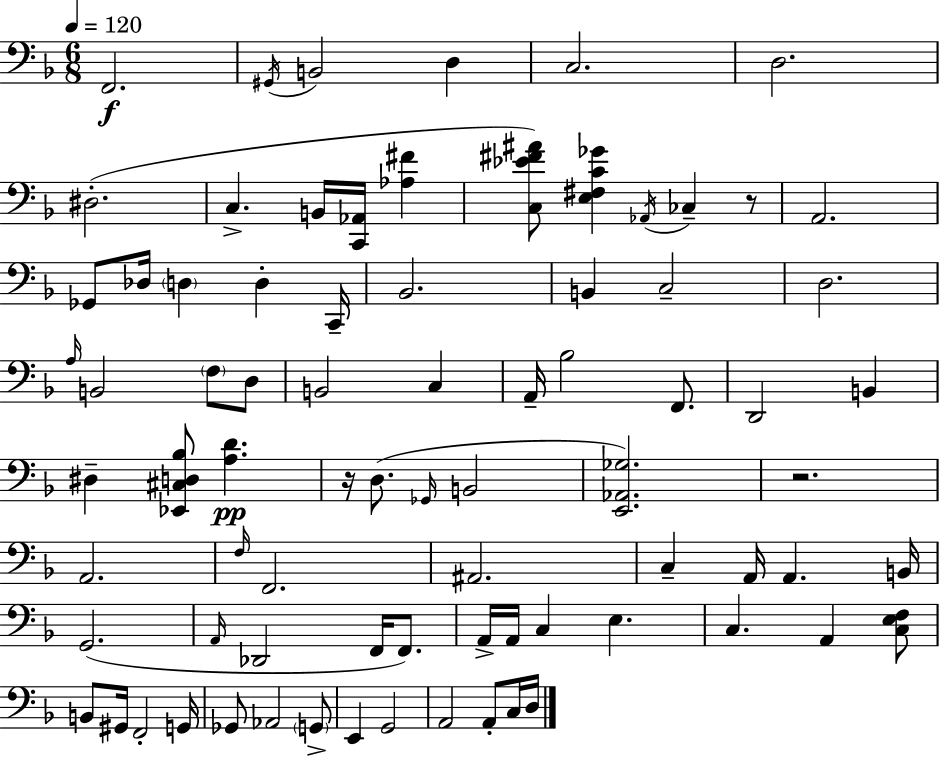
{
  \clef bass
  \numericTimeSignature
  \time 6/8
  \key f \major
  \tempo 4 = 120
  f,2.\f | \acciaccatura { gis,16 } b,2 d4 | c2. | d2. | \break dis2.-.( | c4.-> b,16 <c, aes,>16 <aes fis'>4 | <c ees' fis' ais'>8) <e fis c' ges'>4 \acciaccatura { aes,16 } ces4-- r8 | a,2. | \break ges,8 des16 \parenthesize d4 d4-. c,16-- | bes,2. | b,4 c2-- | d2. | \break \grace { a16 } b,2 \parenthesize f8 d8 | b,2 c4 | a,16-- bes2 f,8. | d,2 b,4 | \break dis4-- <ees, cis d bes>8 <a d'>4.\pp | r16 d8.( \grace { ges,16 } b,2 | <e, aes, ges>2.) | r2. | \break a,2. | \grace { f16 } f,2. | ais,2. | c4-- a,16 a,4. b,16 | \break g,2.( | \grace { a,16 } des,2 f,16 f,8.) | a,16-> a,16 c4 e4. | c4. a,4 <c e f>8 | \break b,8 gis,16 f,2-. g,16 | ges,8 aes,2 \parenthesize g,8-> | e,4 g,2 | a,2 a,8-. c16 d16 | \break \bar "|."
}